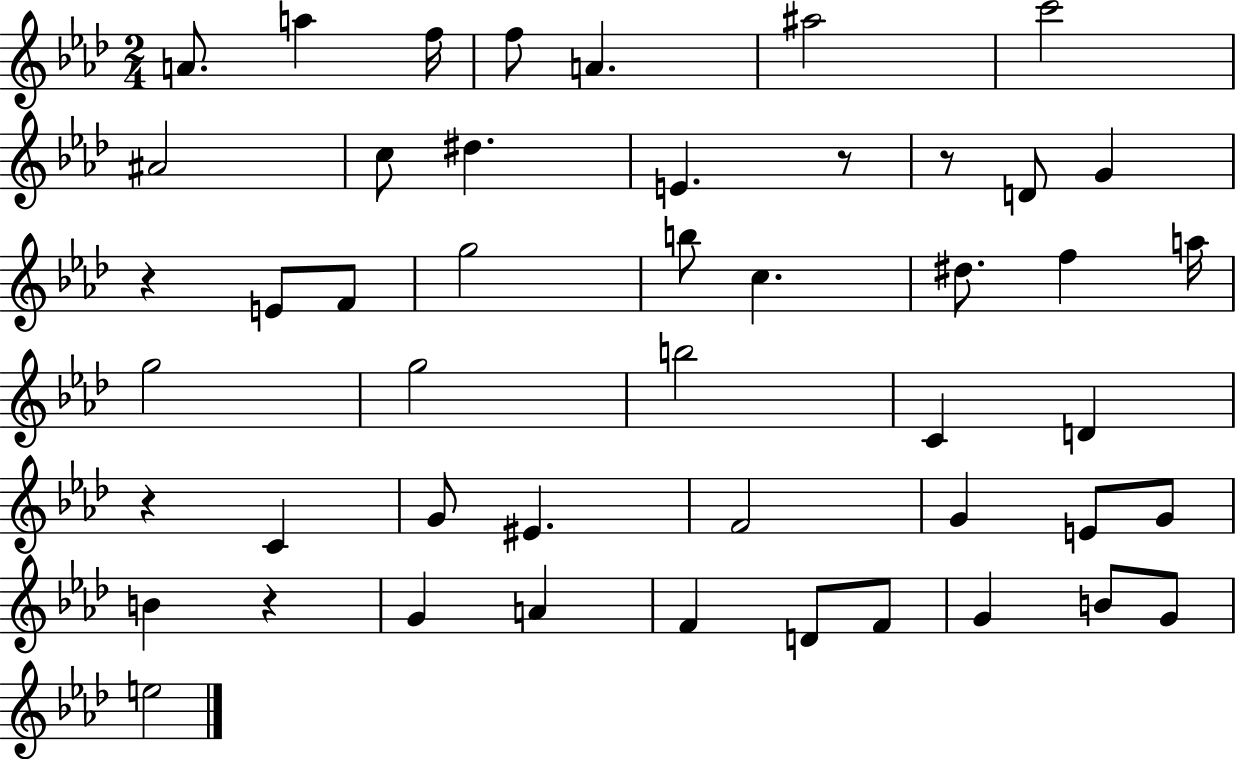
X:1
T:
M:2/4
L:1/8
K:Ab
=A3/2 =a2 f/2 | f =A3 | ^a4 | c'4 |
^A4 | c ^d3 | =E3 z | z =D G2 |
z2 =E F | g4 | =b c3 | ^d3/2 f2 =a/2 |
g4 | g4 | =b4 | C2 =D2 |
z2 C2 | G ^E3 | F4 | G2 =E G |
=B2 z2 | G2 =A2 | F2 =D F | G2 =B G |
=e4 |]